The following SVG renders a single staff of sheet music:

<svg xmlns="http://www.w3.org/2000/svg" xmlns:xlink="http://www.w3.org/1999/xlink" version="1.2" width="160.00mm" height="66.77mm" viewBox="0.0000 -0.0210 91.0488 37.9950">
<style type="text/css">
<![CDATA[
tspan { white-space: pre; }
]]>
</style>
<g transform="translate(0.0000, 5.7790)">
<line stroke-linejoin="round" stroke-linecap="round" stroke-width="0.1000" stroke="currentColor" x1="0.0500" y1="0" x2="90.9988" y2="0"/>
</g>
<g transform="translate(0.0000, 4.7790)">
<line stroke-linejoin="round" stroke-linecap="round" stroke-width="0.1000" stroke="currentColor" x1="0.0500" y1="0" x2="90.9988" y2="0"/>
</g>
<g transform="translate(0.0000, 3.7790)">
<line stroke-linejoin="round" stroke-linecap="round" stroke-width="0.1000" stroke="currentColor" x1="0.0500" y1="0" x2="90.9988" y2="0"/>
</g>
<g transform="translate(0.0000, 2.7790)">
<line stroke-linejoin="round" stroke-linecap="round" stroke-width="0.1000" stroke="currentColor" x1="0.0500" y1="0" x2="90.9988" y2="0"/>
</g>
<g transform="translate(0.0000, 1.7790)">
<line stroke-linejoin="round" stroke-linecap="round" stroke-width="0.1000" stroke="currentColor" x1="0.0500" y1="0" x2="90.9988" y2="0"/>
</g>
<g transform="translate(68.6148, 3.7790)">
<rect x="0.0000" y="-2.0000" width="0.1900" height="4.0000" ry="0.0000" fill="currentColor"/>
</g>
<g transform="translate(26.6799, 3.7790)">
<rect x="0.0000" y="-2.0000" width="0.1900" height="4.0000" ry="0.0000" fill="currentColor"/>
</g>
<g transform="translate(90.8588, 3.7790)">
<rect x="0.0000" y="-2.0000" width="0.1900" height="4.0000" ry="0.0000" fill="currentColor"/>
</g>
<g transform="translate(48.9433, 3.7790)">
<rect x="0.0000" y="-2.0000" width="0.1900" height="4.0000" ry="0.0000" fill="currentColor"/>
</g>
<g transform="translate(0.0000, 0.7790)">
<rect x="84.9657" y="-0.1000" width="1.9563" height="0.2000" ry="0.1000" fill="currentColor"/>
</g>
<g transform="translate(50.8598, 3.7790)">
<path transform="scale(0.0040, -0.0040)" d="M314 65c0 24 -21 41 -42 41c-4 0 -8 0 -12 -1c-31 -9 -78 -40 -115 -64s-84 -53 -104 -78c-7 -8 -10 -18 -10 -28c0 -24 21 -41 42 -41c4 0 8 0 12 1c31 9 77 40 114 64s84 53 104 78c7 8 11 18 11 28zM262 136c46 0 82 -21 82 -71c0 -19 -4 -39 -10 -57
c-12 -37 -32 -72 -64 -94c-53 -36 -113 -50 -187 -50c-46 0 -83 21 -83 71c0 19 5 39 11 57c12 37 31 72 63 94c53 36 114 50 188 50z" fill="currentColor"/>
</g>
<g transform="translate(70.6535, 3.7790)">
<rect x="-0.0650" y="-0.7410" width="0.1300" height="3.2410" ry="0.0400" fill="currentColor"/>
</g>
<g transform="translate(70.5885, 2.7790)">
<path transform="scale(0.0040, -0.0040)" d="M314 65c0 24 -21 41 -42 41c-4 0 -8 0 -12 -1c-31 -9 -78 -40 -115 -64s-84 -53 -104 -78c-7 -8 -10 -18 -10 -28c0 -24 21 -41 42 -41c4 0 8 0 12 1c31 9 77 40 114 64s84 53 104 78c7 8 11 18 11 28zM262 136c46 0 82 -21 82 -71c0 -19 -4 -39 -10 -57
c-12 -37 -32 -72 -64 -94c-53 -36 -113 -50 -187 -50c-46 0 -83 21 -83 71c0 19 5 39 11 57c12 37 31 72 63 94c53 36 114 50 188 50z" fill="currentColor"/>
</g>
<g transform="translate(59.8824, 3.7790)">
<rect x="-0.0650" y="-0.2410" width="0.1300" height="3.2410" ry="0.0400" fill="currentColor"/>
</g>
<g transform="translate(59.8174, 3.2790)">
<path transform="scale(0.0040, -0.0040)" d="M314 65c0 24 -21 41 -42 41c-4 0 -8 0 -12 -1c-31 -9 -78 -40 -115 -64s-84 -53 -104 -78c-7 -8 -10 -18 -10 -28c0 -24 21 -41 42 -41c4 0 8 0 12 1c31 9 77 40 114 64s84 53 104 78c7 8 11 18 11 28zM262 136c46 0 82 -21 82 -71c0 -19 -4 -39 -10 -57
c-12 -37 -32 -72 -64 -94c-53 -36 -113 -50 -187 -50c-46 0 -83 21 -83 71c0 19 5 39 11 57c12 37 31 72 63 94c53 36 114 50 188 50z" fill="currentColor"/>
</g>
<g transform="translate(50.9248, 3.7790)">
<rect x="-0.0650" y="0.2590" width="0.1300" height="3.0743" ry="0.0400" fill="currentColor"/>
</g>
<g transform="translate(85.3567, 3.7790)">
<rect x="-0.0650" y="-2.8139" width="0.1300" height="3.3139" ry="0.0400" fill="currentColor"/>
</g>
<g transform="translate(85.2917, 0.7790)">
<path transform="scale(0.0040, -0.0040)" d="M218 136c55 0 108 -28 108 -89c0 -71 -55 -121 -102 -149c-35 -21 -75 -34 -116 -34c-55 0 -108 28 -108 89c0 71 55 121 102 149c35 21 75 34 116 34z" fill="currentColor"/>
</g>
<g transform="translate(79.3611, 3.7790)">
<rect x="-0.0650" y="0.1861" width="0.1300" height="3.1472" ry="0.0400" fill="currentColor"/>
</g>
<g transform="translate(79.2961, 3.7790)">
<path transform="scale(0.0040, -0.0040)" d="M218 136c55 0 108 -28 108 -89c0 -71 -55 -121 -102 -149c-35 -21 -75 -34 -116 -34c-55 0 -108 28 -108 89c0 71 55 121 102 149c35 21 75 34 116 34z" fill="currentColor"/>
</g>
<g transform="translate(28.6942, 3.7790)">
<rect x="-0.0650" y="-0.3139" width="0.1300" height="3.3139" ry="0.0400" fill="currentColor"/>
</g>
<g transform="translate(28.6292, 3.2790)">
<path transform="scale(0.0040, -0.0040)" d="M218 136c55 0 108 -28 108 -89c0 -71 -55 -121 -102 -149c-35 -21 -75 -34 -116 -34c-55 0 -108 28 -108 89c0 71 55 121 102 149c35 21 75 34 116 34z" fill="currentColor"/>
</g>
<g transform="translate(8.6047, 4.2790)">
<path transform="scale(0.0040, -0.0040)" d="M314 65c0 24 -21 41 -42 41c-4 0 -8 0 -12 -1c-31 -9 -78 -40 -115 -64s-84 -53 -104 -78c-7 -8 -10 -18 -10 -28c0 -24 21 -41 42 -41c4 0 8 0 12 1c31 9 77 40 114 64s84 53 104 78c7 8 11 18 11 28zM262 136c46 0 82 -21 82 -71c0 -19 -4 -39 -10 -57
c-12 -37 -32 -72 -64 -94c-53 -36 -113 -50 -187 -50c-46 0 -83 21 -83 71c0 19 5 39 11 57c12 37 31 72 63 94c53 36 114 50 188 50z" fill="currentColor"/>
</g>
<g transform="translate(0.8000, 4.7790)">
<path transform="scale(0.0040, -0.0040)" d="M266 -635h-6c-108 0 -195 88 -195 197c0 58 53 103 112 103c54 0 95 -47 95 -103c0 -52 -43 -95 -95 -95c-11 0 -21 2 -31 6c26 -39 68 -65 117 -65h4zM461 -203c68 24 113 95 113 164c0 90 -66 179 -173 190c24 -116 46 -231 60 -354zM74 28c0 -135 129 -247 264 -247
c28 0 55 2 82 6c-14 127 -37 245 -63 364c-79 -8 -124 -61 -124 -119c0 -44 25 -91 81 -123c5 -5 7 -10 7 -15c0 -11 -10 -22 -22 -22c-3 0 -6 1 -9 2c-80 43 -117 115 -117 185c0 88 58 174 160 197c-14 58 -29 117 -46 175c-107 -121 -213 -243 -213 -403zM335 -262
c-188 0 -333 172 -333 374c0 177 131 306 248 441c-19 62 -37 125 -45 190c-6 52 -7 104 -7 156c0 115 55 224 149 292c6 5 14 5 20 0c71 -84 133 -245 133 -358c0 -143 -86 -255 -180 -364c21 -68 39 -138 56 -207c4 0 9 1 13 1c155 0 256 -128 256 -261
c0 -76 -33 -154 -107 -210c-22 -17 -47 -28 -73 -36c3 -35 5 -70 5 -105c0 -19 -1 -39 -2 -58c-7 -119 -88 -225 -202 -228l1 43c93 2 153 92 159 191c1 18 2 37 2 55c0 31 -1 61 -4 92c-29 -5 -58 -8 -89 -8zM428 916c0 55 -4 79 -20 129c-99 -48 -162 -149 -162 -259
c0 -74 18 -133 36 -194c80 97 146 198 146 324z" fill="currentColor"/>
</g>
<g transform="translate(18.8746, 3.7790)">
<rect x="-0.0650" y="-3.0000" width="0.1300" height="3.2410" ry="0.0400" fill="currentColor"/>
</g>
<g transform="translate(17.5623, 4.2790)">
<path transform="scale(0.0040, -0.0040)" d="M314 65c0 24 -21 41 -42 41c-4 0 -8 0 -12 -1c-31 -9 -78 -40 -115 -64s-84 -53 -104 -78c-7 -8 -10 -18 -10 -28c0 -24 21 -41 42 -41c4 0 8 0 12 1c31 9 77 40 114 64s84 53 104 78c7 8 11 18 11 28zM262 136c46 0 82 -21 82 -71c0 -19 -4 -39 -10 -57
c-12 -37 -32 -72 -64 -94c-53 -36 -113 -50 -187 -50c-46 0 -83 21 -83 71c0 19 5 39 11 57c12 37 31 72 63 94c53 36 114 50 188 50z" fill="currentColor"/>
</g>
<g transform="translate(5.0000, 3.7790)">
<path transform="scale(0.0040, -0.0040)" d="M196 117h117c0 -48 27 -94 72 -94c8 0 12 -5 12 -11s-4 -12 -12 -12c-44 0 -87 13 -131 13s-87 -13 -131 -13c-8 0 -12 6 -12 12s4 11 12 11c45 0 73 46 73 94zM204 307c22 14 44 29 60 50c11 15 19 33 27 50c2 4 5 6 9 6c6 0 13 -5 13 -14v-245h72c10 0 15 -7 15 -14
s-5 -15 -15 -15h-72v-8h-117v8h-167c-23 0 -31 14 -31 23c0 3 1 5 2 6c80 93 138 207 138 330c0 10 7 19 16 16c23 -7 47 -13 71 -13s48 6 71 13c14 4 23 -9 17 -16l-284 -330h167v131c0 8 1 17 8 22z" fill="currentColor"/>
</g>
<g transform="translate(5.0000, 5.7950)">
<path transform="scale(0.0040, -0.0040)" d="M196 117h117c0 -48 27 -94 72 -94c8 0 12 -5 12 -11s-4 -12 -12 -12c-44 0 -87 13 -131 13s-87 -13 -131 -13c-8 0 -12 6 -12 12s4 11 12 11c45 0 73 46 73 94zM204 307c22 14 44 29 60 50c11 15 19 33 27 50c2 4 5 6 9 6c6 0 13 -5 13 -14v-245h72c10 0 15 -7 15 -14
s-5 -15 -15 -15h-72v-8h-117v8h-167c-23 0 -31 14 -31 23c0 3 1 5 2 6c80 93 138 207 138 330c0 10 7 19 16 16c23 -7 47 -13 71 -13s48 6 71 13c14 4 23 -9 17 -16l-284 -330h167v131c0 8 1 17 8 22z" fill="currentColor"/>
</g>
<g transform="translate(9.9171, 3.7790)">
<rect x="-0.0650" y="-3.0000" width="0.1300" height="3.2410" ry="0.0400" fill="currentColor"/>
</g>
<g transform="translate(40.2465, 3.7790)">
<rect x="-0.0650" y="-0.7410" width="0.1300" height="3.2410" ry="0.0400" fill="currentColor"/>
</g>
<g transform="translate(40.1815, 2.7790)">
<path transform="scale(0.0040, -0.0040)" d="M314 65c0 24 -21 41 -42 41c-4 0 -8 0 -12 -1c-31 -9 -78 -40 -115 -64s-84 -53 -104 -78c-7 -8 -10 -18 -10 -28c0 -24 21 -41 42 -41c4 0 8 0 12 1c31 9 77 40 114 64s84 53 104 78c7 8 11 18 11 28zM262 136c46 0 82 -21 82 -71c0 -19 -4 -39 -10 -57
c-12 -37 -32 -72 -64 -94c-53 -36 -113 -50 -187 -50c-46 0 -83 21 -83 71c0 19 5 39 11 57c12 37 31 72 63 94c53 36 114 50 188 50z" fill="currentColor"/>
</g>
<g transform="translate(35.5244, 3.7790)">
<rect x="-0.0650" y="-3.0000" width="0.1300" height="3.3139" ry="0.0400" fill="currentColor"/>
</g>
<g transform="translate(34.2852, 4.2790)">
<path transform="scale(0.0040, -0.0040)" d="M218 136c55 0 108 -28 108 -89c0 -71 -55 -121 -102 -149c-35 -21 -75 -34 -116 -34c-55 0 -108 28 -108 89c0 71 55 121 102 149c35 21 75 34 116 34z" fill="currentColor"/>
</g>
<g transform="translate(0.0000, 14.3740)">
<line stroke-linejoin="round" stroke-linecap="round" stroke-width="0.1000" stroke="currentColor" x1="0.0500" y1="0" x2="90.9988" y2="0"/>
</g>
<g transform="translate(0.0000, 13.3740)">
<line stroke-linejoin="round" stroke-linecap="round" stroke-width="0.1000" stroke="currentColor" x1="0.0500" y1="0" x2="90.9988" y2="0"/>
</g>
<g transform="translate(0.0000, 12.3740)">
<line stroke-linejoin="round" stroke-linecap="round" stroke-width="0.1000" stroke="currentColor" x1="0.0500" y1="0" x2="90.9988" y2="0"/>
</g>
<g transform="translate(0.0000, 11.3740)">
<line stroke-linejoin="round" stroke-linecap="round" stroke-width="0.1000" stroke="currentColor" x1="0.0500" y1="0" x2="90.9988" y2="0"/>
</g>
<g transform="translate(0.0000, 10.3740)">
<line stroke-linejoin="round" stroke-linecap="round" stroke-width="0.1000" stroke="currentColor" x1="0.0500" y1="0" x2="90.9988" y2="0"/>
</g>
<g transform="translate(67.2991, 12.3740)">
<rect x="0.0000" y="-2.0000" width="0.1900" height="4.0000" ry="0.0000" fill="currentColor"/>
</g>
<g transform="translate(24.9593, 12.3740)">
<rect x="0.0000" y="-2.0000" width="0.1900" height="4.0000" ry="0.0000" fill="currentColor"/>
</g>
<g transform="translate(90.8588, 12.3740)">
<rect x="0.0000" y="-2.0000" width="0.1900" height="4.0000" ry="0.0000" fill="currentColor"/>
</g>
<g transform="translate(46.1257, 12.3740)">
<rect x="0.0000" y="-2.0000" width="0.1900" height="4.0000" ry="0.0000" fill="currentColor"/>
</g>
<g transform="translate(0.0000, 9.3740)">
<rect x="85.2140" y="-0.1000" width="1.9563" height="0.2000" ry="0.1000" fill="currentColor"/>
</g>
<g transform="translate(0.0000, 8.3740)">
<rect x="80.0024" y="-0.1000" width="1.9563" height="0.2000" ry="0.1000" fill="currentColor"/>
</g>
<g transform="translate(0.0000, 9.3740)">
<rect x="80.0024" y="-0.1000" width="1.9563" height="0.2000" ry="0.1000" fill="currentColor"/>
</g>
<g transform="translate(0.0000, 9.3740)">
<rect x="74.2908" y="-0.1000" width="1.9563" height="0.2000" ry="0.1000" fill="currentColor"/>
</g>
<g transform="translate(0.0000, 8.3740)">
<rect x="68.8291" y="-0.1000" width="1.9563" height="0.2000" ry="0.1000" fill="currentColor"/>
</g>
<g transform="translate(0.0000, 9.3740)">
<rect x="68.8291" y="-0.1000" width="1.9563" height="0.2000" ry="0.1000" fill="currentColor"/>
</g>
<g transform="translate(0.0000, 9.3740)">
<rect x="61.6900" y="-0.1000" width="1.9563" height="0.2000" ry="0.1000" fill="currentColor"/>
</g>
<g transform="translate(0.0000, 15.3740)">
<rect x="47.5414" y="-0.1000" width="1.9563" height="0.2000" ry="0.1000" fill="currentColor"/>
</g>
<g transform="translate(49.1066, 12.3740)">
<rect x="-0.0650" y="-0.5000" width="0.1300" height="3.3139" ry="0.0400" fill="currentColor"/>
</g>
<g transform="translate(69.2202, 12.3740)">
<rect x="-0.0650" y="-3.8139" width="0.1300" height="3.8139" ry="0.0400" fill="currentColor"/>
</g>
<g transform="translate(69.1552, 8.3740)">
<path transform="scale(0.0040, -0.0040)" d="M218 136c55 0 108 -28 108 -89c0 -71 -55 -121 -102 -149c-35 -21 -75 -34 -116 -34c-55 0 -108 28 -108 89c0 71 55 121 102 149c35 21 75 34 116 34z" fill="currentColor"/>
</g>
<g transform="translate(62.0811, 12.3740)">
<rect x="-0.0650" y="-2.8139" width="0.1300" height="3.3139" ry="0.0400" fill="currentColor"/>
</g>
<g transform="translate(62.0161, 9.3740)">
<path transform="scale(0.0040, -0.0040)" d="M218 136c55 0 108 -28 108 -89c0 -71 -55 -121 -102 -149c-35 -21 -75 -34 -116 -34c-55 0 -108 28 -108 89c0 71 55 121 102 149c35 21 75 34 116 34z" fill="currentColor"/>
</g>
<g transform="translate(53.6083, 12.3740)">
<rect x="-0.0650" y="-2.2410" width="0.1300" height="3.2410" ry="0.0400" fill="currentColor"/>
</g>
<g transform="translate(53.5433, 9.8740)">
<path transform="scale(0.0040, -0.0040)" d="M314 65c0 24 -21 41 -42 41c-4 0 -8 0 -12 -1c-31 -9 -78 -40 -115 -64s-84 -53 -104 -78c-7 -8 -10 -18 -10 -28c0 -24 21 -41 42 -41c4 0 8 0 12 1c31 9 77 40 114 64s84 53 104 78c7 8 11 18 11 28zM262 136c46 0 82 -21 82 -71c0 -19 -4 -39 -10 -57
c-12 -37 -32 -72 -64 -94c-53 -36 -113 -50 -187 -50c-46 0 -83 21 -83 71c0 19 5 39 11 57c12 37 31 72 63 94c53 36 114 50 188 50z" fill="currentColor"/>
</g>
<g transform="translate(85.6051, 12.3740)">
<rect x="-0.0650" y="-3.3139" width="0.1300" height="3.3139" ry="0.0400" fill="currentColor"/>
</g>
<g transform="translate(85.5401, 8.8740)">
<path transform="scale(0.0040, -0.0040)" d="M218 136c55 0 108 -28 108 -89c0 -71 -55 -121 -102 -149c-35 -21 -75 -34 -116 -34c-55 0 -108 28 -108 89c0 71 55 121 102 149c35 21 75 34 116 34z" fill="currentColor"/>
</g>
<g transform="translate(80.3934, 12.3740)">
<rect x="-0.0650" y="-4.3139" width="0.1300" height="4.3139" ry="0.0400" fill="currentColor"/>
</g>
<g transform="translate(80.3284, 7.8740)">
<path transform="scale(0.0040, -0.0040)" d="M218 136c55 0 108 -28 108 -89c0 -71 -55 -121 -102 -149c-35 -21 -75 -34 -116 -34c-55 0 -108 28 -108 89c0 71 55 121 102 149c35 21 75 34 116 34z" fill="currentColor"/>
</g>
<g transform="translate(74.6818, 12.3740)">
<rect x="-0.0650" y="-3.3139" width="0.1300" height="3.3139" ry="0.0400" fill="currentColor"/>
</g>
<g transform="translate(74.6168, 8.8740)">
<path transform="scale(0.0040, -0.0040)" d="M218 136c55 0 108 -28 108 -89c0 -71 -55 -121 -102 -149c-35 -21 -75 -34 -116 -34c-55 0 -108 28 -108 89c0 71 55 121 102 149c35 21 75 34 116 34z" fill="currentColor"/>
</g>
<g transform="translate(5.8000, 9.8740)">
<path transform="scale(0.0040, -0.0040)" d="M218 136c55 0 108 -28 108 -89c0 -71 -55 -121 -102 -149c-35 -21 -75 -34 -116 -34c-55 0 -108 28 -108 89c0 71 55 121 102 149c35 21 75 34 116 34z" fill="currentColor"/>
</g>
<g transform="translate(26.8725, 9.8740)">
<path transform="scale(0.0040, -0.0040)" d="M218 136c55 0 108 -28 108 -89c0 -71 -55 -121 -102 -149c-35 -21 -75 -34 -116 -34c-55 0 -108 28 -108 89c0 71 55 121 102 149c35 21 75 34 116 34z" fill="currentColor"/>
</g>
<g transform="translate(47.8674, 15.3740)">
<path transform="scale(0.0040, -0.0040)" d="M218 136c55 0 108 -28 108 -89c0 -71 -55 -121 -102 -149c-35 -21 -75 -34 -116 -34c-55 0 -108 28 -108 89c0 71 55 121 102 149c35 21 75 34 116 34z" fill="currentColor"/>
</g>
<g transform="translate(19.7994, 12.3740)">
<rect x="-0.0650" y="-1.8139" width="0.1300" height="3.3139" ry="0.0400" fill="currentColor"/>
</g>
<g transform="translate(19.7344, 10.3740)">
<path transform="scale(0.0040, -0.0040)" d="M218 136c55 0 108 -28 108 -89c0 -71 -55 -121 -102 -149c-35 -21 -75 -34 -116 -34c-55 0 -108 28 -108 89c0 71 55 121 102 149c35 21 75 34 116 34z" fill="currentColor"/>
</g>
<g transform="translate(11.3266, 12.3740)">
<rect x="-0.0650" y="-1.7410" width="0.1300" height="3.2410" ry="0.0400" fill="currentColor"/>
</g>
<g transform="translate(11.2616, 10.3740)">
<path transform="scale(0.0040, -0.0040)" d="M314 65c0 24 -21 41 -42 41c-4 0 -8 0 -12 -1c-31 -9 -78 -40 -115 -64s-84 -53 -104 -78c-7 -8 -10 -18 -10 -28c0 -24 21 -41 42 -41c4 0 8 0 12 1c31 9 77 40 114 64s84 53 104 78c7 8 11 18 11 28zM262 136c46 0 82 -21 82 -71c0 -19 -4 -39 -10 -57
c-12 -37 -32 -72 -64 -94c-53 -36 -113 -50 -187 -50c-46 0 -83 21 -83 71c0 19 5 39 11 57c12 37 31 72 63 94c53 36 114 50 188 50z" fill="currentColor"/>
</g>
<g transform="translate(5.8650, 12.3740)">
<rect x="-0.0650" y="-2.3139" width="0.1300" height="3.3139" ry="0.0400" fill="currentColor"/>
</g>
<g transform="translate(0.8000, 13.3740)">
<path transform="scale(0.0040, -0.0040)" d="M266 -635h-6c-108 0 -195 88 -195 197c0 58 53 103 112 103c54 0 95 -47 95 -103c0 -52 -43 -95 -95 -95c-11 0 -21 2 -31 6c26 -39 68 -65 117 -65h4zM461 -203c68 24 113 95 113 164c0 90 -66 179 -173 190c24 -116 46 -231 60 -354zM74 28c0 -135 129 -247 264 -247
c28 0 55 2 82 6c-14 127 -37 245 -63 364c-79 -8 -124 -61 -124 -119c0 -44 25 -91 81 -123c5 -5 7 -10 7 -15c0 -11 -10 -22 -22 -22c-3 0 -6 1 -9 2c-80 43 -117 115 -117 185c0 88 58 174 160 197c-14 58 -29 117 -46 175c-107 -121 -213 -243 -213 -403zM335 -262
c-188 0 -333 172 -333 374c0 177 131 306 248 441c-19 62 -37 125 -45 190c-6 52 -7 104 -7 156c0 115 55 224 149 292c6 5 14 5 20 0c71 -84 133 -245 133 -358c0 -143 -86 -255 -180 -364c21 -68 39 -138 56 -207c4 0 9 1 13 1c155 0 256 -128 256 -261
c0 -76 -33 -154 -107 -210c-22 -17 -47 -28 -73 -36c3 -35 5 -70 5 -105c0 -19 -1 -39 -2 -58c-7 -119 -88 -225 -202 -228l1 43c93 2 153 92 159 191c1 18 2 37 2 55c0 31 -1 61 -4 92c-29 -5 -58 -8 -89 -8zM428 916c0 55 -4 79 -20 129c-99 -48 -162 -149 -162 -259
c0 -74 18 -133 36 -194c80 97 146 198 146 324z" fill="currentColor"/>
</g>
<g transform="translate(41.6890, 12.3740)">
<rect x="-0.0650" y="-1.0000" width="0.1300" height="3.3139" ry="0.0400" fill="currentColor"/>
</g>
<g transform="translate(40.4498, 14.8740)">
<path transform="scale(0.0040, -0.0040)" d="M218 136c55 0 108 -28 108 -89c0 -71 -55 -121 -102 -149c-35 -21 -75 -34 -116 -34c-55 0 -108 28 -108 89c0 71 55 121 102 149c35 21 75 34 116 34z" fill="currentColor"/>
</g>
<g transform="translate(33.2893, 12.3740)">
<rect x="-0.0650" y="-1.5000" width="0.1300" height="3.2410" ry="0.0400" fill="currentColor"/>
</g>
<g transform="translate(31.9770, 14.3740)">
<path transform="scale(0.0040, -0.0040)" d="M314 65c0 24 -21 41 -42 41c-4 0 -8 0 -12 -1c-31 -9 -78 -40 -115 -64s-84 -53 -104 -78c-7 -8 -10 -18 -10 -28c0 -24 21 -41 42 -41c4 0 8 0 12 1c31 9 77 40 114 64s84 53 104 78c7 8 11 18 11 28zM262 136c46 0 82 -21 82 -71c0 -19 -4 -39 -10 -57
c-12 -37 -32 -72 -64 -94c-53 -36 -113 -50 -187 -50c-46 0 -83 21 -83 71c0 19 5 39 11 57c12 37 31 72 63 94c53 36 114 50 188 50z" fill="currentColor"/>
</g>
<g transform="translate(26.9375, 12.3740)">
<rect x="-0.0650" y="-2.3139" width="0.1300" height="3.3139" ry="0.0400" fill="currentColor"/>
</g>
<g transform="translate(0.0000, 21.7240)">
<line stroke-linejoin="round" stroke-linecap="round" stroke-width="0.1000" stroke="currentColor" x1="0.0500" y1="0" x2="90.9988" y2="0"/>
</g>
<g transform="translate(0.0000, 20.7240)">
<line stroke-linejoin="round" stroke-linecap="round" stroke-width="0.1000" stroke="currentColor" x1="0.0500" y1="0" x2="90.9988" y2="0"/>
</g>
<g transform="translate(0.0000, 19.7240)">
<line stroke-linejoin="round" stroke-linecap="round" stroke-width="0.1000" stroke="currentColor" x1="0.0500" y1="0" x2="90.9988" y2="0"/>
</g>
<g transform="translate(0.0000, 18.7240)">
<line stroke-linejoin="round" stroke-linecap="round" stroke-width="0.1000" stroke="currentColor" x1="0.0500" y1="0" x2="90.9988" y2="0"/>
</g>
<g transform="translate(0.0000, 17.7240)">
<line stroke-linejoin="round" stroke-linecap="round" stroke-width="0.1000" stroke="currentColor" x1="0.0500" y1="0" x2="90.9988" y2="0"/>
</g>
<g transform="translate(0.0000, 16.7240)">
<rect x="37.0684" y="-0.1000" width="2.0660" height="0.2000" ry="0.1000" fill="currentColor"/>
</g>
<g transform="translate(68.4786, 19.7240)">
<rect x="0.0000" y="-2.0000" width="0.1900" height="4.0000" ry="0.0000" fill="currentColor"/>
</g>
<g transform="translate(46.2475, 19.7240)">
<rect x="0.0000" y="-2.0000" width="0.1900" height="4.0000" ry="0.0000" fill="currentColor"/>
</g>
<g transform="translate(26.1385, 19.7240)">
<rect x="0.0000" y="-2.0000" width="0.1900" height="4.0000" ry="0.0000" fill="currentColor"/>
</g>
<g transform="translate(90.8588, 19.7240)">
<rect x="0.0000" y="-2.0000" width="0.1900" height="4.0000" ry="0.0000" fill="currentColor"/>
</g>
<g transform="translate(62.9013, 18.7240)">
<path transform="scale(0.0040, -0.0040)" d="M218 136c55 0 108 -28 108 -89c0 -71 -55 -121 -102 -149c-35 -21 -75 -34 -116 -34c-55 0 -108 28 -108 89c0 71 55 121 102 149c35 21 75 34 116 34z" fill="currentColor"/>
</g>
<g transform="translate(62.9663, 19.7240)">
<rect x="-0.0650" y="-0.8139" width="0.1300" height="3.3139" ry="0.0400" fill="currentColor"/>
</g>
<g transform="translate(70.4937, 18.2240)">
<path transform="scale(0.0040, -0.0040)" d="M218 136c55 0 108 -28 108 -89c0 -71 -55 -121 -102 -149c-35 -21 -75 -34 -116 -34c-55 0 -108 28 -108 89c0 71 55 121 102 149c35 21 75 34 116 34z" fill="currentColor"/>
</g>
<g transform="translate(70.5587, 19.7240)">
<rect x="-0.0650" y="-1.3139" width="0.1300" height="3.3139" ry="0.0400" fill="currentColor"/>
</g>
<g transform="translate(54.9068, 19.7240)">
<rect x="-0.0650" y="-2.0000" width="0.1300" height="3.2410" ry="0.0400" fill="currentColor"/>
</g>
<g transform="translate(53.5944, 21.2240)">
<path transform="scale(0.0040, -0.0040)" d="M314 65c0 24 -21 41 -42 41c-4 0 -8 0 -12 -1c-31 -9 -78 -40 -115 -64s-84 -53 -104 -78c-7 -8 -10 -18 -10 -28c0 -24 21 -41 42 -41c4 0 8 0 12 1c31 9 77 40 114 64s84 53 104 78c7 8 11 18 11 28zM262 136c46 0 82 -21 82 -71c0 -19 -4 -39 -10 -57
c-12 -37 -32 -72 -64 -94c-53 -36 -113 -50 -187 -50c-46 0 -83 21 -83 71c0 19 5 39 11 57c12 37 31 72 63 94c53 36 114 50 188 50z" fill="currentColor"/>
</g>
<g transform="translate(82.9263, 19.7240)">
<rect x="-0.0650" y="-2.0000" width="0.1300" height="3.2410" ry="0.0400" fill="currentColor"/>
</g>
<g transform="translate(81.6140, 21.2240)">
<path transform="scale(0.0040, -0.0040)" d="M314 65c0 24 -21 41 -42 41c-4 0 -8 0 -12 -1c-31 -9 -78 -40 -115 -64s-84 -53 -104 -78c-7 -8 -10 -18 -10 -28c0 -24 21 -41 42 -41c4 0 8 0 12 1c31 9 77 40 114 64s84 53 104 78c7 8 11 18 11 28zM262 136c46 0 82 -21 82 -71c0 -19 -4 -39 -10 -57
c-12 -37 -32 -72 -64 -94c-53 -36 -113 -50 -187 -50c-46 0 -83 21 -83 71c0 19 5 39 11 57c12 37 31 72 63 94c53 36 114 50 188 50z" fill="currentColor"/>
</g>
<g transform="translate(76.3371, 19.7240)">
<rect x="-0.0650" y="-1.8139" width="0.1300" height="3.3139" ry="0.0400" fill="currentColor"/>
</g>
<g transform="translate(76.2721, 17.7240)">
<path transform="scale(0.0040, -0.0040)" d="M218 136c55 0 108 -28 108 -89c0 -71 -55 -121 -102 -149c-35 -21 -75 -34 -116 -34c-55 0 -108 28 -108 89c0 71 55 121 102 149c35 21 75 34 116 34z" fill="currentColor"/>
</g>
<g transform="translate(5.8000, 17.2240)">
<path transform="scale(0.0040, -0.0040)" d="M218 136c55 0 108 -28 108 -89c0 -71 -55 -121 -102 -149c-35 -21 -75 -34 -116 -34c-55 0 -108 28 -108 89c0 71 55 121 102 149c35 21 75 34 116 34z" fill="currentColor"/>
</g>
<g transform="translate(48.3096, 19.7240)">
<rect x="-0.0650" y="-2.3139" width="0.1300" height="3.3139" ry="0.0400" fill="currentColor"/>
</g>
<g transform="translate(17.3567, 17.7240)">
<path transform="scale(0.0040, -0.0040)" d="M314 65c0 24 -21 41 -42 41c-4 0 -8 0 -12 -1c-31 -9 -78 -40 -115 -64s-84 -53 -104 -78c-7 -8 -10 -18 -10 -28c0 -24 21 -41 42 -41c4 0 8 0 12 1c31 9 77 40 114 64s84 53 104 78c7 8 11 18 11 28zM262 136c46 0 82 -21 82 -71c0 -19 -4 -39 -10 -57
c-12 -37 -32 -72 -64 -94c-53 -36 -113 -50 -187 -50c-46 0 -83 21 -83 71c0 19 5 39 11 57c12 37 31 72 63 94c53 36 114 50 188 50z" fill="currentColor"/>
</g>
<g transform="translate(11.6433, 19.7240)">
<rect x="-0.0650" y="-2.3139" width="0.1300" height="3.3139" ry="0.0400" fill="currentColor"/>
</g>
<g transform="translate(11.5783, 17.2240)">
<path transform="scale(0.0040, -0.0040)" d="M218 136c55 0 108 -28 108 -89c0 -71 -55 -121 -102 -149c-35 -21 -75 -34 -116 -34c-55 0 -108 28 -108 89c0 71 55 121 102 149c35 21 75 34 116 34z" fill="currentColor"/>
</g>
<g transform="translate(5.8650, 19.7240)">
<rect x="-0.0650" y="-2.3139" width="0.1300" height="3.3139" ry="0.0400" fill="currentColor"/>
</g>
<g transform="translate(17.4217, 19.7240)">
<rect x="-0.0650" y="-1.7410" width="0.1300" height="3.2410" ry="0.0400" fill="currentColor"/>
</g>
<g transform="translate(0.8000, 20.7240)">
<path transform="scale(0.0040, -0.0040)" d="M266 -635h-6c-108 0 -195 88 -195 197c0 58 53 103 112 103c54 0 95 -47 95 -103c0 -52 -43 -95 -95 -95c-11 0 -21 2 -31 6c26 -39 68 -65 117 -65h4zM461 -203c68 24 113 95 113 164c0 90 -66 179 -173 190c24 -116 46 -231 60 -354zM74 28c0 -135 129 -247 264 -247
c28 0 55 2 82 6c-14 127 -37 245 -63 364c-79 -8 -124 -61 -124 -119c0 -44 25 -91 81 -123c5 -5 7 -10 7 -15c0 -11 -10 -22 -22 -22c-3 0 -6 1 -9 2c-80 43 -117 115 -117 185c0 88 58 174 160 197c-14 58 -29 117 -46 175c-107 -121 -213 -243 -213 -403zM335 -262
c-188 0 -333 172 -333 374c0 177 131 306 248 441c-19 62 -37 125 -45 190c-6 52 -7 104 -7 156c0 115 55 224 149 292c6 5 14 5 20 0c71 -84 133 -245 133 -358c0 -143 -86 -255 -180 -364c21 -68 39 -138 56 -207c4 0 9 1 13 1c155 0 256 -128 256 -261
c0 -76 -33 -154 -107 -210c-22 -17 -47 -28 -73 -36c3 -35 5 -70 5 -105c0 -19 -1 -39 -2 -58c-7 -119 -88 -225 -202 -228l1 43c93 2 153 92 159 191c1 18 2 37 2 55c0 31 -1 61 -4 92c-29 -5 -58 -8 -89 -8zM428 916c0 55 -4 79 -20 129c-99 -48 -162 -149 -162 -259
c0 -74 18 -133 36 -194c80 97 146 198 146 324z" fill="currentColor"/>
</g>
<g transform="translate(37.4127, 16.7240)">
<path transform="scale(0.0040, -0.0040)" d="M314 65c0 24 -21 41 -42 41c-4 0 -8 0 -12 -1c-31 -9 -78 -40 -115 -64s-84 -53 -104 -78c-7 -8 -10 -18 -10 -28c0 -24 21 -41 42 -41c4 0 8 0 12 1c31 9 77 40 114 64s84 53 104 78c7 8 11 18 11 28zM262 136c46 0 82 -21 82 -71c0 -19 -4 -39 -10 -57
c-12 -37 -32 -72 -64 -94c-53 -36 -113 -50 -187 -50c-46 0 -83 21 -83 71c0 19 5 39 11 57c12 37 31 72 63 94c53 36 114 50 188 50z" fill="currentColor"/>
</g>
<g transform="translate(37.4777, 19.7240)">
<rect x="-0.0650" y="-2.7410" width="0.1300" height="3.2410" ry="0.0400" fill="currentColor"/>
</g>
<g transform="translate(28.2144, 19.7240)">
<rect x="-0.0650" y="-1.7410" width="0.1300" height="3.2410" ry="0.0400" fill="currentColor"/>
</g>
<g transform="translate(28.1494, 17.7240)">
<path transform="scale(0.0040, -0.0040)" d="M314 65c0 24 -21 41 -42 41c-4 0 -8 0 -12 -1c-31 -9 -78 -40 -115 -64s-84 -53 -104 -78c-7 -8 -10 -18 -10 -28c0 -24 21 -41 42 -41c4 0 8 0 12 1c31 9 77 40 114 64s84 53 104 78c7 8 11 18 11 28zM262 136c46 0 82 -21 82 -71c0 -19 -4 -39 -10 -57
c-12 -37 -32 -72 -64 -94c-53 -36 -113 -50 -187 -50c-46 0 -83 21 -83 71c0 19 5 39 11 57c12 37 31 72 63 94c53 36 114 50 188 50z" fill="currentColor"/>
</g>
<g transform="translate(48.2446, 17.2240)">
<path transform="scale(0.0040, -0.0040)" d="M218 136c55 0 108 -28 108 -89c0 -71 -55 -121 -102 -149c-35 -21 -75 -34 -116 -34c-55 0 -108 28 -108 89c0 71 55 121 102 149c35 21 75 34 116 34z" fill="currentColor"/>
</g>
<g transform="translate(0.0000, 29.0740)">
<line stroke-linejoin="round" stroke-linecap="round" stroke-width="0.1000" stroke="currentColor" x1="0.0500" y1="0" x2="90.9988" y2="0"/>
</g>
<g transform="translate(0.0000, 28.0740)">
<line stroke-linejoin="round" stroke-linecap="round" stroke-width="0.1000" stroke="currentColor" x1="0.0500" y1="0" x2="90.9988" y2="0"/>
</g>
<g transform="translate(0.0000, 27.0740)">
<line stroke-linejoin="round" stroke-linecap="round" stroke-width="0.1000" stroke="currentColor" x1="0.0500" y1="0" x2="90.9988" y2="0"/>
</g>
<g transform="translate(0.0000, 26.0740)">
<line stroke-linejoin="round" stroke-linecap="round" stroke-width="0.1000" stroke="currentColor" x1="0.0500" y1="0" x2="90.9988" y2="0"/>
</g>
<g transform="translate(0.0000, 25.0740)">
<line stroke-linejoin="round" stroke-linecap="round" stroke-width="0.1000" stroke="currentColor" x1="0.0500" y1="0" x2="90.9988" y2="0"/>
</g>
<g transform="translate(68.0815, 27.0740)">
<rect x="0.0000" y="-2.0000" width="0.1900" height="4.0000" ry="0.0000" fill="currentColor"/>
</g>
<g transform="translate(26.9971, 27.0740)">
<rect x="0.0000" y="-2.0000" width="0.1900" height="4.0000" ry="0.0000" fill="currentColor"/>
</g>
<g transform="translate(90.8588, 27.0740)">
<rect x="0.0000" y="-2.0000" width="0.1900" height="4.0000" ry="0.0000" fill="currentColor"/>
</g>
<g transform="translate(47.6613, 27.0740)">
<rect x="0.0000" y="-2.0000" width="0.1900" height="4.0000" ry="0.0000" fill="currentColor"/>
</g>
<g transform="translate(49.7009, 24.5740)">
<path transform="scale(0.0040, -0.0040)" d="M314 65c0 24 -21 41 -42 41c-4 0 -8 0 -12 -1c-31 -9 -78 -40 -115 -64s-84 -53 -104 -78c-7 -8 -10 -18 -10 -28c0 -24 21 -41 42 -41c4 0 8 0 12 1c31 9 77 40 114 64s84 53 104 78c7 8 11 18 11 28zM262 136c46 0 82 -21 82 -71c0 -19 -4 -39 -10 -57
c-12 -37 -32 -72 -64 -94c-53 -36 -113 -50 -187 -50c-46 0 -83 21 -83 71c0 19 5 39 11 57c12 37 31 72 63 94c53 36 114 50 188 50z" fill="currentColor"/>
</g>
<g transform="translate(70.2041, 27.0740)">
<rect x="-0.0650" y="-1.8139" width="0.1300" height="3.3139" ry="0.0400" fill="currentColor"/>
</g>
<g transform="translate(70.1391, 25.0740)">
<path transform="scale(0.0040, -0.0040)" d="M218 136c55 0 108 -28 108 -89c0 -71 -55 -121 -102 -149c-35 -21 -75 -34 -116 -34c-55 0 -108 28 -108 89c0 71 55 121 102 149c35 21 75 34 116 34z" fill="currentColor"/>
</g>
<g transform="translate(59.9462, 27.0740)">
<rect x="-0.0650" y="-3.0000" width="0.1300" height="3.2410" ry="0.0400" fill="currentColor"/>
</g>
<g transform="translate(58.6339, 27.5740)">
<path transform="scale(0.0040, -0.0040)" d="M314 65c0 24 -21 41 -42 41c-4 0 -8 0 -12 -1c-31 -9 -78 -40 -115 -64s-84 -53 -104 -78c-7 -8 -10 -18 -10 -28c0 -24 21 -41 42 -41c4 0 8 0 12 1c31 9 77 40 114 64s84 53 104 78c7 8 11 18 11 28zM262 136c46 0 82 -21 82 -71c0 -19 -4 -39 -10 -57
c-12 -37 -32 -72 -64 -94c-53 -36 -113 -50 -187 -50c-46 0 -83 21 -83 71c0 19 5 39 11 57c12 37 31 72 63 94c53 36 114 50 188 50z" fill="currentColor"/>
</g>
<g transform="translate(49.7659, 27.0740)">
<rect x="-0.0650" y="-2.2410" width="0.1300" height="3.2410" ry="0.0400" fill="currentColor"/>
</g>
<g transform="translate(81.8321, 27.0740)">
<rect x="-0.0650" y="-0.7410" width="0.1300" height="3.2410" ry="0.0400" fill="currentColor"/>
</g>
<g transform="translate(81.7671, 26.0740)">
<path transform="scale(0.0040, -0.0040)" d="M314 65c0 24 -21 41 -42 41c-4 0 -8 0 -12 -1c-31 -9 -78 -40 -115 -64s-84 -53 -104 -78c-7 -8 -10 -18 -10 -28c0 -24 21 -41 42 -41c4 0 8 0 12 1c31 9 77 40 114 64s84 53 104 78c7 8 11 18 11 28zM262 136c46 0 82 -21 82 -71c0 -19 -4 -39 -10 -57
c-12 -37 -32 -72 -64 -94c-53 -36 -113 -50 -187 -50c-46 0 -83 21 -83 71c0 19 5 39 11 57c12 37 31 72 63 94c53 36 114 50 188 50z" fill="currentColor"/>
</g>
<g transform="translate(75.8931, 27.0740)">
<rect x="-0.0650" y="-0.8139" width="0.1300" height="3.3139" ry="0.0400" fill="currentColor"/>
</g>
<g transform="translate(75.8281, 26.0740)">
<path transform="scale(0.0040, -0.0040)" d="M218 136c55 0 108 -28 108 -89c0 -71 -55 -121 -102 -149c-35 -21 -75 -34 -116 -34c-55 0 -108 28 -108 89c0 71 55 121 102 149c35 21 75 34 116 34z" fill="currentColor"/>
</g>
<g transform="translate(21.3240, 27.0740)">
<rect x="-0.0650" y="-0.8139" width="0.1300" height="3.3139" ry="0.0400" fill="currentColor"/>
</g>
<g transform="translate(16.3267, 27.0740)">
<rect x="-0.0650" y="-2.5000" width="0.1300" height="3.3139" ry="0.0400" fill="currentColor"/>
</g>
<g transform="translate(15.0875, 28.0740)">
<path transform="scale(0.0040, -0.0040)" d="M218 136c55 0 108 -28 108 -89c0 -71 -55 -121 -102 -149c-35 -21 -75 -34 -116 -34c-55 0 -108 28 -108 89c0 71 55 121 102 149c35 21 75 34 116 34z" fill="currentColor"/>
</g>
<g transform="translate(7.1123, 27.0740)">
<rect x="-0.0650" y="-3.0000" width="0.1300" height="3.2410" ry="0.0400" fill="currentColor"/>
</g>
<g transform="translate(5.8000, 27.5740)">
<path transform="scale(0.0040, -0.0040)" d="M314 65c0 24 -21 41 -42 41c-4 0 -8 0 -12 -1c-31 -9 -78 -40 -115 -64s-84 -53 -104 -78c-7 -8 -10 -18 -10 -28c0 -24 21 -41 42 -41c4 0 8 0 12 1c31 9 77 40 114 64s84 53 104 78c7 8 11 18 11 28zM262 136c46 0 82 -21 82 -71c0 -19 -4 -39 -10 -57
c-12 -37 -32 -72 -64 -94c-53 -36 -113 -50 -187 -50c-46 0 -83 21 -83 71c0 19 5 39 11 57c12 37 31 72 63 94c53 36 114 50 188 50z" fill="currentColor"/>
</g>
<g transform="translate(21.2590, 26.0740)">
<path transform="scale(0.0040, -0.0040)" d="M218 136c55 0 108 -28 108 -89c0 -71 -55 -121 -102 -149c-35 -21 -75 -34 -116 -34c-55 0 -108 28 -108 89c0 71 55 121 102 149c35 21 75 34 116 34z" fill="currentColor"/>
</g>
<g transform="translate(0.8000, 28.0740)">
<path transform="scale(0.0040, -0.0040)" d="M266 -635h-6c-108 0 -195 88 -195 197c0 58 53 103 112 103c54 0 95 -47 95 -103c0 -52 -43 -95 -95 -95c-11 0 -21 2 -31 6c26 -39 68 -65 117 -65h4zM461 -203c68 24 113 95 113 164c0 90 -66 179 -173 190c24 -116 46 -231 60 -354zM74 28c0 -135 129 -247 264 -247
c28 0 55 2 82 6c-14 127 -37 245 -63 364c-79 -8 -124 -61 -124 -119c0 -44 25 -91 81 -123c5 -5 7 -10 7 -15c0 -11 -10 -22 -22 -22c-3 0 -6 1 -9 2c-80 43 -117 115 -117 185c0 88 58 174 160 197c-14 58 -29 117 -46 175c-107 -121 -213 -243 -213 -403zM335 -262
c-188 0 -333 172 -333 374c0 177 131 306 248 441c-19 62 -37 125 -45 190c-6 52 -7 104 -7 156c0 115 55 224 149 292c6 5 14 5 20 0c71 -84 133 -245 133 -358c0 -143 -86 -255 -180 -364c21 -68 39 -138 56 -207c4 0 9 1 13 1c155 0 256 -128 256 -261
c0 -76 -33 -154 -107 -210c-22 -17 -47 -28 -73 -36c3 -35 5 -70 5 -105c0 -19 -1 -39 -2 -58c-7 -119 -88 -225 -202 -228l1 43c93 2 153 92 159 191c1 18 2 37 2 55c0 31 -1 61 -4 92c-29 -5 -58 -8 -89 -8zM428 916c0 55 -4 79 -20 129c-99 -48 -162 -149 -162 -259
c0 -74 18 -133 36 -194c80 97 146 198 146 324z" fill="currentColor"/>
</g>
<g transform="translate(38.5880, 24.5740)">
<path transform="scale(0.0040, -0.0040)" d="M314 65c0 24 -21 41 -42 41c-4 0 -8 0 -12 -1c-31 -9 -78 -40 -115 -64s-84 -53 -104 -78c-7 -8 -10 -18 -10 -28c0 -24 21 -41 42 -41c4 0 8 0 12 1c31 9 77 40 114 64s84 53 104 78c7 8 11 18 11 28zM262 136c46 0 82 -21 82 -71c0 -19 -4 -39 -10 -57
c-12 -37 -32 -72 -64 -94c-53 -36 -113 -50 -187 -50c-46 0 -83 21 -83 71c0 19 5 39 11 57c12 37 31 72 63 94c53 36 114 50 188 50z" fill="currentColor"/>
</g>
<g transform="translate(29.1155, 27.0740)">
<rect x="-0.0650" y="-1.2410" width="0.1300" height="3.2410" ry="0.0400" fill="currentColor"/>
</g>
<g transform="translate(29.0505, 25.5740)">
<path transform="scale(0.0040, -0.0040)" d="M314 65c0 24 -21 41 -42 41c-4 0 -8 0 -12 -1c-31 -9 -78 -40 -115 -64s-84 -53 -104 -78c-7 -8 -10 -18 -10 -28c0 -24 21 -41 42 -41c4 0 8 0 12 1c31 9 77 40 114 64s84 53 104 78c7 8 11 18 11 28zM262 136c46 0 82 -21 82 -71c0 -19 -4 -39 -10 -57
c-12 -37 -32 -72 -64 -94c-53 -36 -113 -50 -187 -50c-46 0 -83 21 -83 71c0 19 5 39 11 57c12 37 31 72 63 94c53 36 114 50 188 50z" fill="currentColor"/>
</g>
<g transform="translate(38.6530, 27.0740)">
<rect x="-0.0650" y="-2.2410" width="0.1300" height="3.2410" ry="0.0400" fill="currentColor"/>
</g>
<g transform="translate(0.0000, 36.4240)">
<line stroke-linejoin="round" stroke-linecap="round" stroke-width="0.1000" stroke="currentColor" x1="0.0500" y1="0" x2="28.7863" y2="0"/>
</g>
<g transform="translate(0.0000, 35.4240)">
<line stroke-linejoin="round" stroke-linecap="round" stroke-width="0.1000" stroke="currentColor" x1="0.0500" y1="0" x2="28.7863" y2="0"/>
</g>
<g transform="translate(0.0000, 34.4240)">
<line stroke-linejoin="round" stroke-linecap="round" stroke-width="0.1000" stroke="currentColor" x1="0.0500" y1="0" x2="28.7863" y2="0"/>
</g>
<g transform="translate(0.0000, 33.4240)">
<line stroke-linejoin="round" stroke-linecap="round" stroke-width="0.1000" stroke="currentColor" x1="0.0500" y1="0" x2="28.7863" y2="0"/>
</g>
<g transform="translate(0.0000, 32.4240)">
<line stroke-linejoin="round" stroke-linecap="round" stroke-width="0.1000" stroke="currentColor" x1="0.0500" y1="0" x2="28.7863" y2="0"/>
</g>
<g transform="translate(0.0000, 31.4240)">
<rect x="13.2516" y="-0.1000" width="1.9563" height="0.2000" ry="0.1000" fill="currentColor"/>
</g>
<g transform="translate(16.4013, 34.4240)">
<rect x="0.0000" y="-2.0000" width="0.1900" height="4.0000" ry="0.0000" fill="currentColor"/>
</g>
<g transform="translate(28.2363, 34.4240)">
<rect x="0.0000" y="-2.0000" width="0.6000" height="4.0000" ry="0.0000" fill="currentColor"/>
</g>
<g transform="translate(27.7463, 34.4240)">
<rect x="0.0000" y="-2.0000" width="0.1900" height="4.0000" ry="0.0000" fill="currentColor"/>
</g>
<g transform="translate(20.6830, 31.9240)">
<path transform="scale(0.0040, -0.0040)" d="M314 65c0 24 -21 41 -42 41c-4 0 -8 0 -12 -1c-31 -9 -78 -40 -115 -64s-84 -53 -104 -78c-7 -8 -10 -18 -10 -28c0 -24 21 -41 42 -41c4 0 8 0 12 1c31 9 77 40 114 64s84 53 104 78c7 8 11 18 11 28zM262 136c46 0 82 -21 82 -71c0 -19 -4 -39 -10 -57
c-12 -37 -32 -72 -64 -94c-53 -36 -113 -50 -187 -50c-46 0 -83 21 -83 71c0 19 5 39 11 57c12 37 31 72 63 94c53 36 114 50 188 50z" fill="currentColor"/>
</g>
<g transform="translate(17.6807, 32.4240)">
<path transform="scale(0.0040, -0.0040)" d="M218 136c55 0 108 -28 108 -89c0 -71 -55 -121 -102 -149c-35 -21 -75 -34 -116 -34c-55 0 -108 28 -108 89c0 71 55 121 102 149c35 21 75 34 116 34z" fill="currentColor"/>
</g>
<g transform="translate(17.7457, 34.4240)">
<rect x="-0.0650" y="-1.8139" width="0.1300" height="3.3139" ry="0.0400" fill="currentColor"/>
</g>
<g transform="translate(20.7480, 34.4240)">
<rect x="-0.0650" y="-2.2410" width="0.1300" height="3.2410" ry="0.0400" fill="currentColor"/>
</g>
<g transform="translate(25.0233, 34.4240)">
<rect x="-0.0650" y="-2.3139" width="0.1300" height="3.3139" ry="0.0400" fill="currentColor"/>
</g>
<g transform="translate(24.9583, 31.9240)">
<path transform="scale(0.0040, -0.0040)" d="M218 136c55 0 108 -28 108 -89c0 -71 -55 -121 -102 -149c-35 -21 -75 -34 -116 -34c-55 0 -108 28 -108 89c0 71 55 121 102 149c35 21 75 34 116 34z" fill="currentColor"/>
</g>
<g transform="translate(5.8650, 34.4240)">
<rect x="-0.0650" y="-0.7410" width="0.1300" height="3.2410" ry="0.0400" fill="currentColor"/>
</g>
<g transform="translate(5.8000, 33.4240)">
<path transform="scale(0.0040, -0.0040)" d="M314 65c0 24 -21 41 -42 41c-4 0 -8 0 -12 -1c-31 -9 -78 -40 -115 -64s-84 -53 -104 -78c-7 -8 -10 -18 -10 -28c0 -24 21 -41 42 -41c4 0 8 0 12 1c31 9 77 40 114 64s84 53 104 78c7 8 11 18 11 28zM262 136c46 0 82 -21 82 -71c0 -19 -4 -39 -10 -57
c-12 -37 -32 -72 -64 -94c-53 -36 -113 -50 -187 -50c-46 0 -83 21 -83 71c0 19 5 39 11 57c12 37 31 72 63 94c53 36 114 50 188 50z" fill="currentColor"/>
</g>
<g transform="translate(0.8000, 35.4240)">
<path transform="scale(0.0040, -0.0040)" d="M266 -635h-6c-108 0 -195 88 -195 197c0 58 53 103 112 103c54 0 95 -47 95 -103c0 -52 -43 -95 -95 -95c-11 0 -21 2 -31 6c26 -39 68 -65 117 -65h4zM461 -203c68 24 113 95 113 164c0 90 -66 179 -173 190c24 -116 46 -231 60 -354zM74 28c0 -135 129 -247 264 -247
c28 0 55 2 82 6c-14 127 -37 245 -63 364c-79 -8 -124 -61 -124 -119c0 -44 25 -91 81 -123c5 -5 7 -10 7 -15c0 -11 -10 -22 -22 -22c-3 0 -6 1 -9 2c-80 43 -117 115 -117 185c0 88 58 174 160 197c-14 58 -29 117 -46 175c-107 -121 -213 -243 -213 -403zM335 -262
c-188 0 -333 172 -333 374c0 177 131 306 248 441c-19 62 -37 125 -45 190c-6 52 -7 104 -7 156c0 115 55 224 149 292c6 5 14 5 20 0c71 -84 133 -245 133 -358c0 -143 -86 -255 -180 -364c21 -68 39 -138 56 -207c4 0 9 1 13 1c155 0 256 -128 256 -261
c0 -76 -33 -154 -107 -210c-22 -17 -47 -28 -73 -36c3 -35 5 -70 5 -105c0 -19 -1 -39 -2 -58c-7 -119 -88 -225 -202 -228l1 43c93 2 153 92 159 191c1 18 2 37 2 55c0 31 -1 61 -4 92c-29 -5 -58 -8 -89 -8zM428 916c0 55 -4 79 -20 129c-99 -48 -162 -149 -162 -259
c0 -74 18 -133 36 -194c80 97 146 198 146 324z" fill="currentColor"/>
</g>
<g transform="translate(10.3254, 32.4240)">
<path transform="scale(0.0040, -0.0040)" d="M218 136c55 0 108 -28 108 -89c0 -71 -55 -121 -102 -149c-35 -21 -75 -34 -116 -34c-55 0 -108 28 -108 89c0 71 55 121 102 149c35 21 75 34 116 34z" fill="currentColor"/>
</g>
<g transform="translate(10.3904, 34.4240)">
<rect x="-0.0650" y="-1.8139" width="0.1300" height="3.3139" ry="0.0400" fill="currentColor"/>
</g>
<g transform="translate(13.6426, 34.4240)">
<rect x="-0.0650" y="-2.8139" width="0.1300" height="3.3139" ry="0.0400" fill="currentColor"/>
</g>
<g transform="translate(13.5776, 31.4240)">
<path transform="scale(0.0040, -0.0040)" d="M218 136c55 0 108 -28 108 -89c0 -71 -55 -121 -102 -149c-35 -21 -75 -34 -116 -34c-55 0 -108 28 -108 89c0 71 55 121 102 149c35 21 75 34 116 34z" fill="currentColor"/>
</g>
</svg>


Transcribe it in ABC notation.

X:1
T:
M:4/4
L:1/8
K:C
A4 A4 | c2 A2 d4 | B4 c4 | d4 B2 a2 |
g2 f4 f2 | g2 E4 D2 | C2 g4 a2 | c'2 b2 d'2 b2 |
g2 g2 f4 | f4 a4 | g2 F4 d2 | e2 f2 F4 |
A4 G2 d2 | e4 g4 | g4 A4 | f2 d2 d4 |
d4 f2 a2 | f2 g4 g2 |]